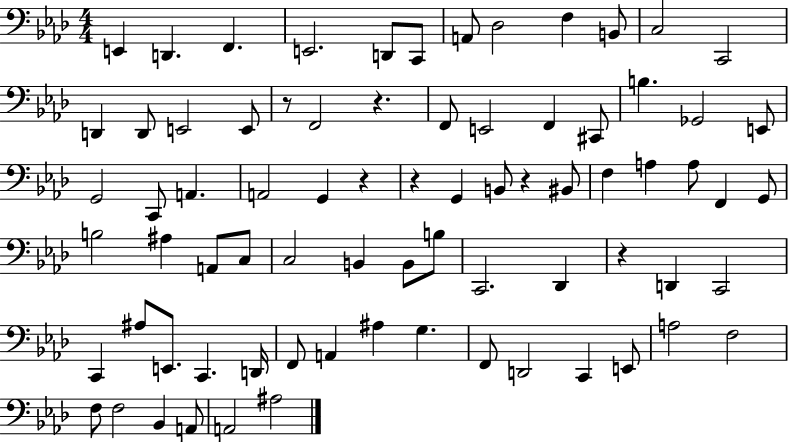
{
  \clef bass
  \numericTimeSignature
  \time 4/4
  \key aes \major
  e,4 d,4. f,4. | e,2. d,8 c,8 | a,8 des2 f4 b,8 | c2 c,2 | \break d,4 d,8 e,2 e,8 | r8 f,2 r4. | f,8 e,2 f,4 cis,8 | b4. ges,2 e,8 | \break g,2 c,8 a,4. | a,2 g,4 r4 | r4 g,4 b,8 r4 bis,8 | f4 a4 a8 f,4 g,8 | \break b2 ais4 a,8 c8 | c2 b,4 b,8 b8 | c,2. des,4 | r4 d,4 c,2 | \break c,4 ais8 e,8. c,4. d,16 | f,8 a,4 ais4 g4. | f,8 d,2 c,4 e,8 | a2 f2 | \break f8 f2 bes,4 a,8 | a,2 ais2 | \bar "|."
}